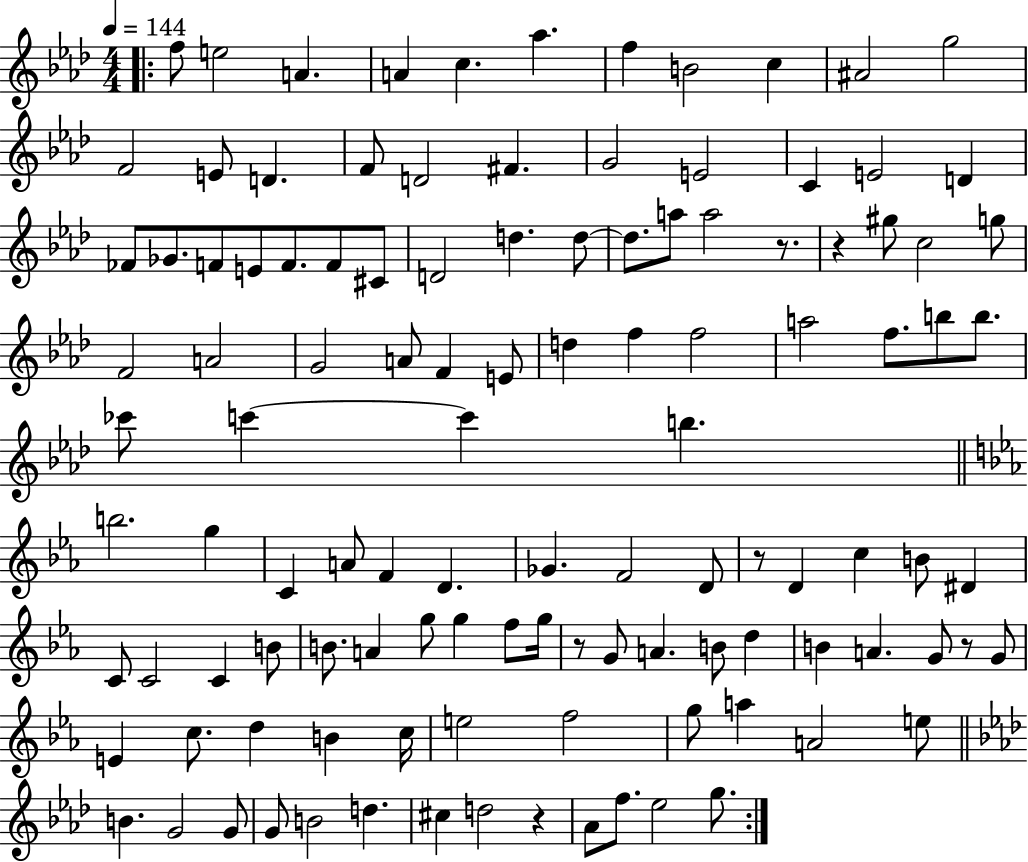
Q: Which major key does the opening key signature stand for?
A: Ab major